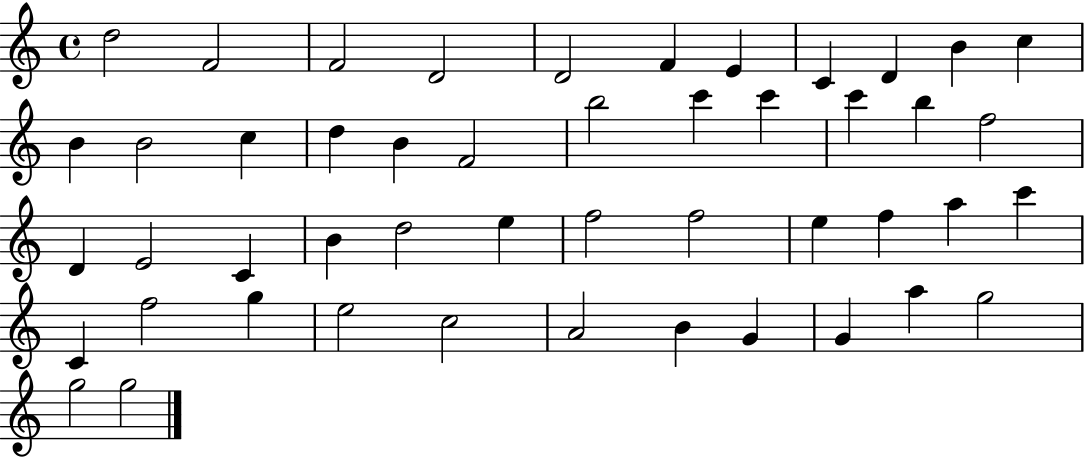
{
  \clef treble
  \time 4/4
  \defaultTimeSignature
  \key c \major
  d''2 f'2 | f'2 d'2 | d'2 f'4 e'4 | c'4 d'4 b'4 c''4 | \break b'4 b'2 c''4 | d''4 b'4 f'2 | b''2 c'''4 c'''4 | c'''4 b''4 f''2 | \break d'4 e'2 c'4 | b'4 d''2 e''4 | f''2 f''2 | e''4 f''4 a''4 c'''4 | \break c'4 f''2 g''4 | e''2 c''2 | a'2 b'4 g'4 | g'4 a''4 g''2 | \break g''2 g''2 | \bar "|."
}